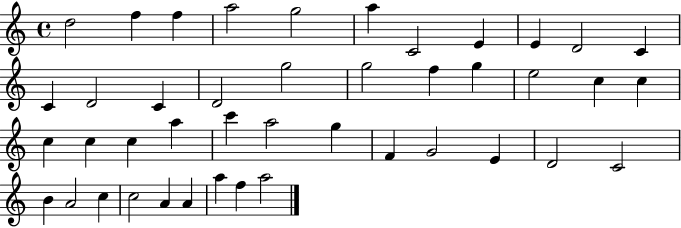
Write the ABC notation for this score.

X:1
T:
M:C
L:1/8
K:C
d4 f2 f2 | a4 g4 | a2 C4 E2 | E2 D4 C2 |
C2 D4 C2 | D4 g4 | g4 f2 g2 | e4 c2 c2 |
c2 c2 c2 a2 | c'2 a4 g2 | F2 G4 E2 | D4 C4 |
B2 A4 c2 | c4 A2 A2 | a2 f2 a4 |]